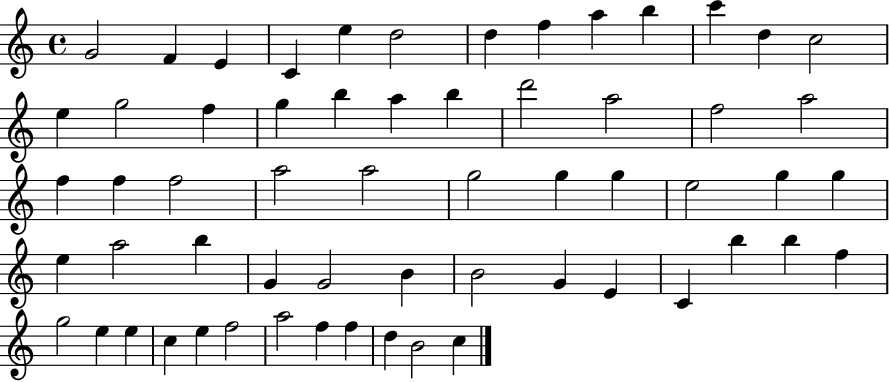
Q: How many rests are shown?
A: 0